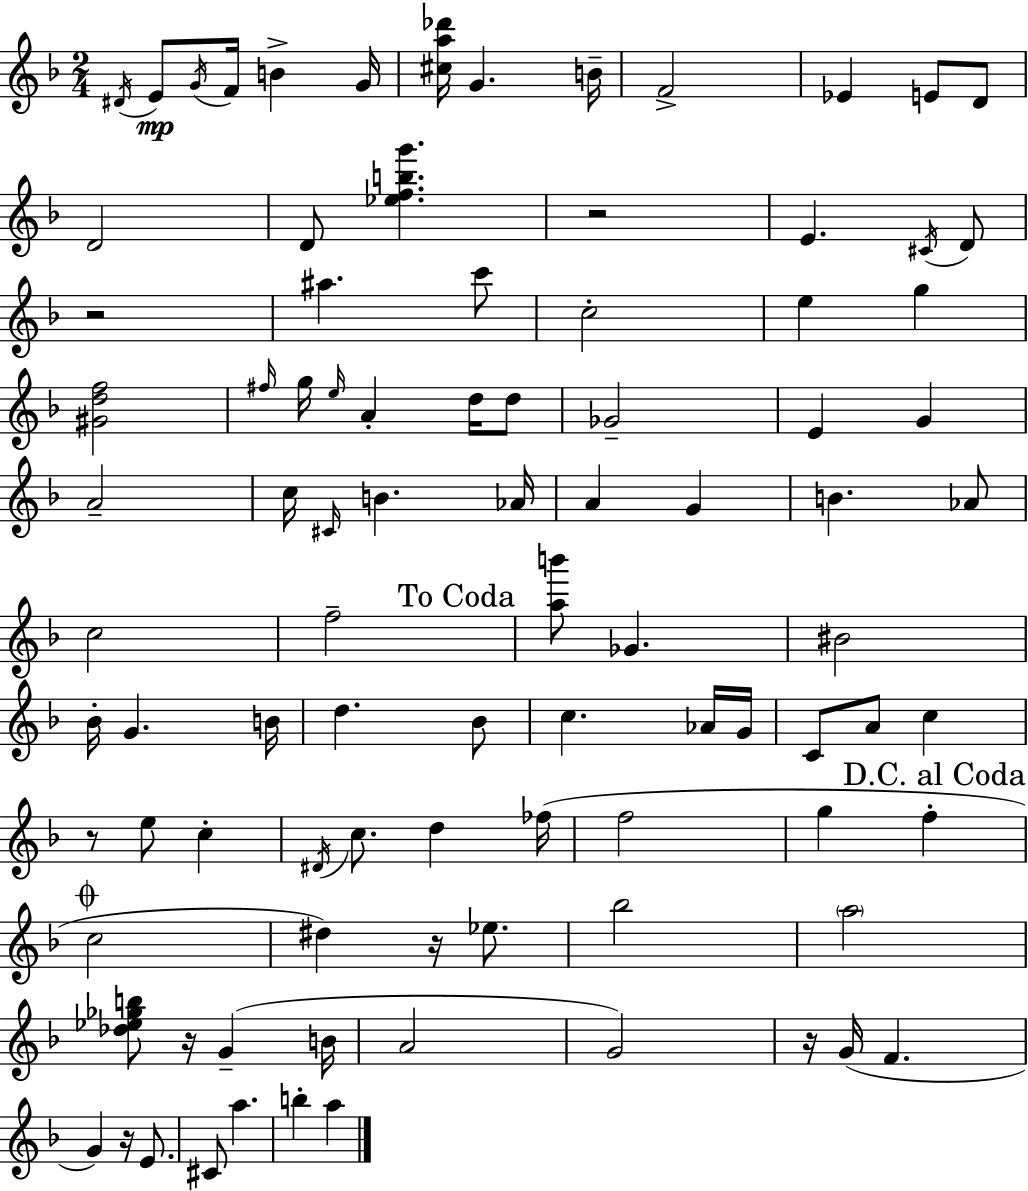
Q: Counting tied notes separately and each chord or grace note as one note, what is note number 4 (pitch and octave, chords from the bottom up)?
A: F4